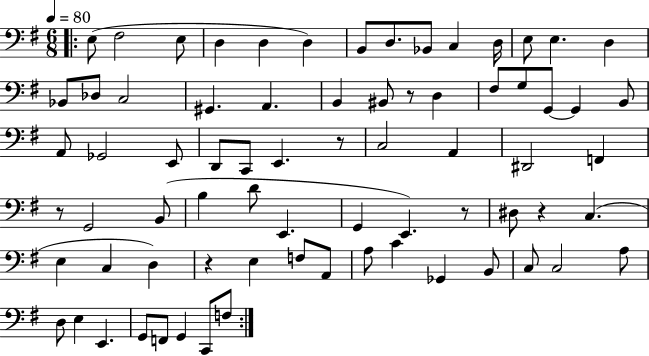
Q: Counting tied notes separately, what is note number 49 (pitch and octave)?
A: D3